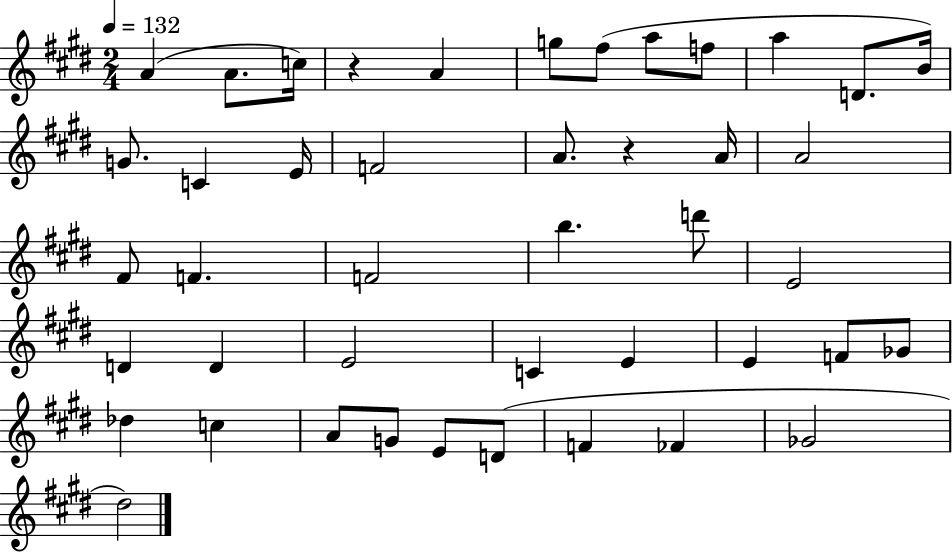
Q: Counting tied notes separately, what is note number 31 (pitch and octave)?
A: F4